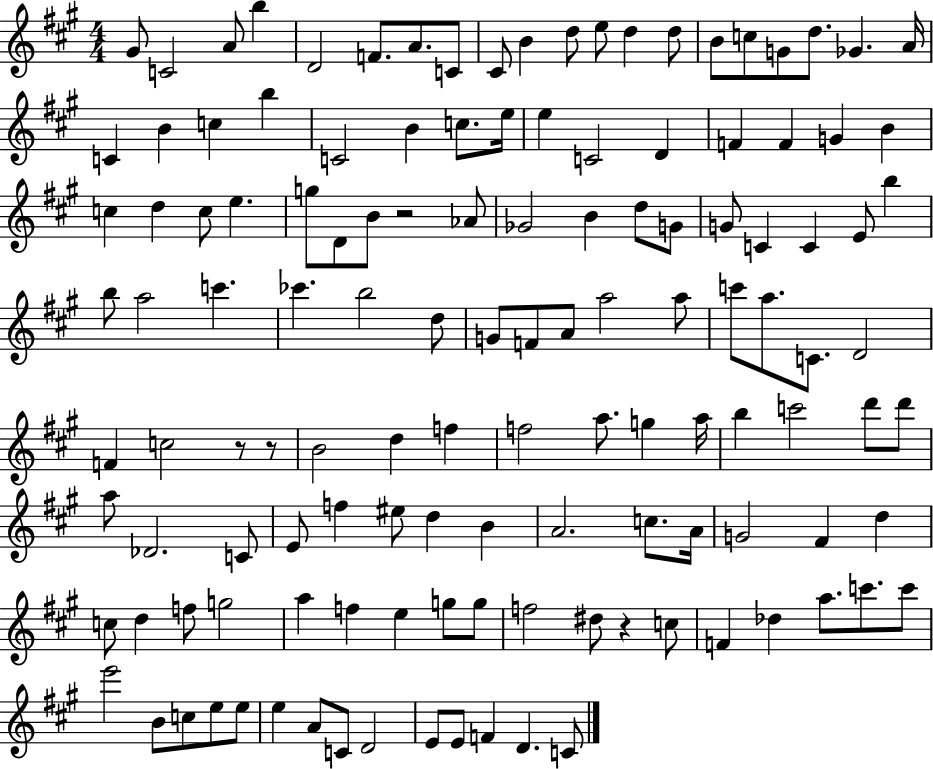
{
  \clef treble
  \numericTimeSignature
  \time 4/4
  \key a \major
  gis'8 c'2 a'8 b''4 | d'2 f'8. a'8. c'8 | cis'8 b'4 d''8 e''8 d''4 d''8 | b'8 c''8 g'8 d''8. ges'4. a'16 | \break c'4 b'4 c''4 b''4 | c'2 b'4 c''8. e''16 | e''4 c'2 d'4 | f'4 f'4 g'4 b'4 | \break c''4 d''4 c''8 e''4. | g''8 d'8 b'8 r2 aes'8 | ges'2 b'4 d''8 g'8 | g'8 c'4 c'4 e'8 b''4 | \break b''8 a''2 c'''4. | ces'''4. b''2 d''8 | g'8 f'8 a'8 a''2 a''8 | c'''8 a''8. c'8. d'2 | \break f'4 c''2 r8 r8 | b'2 d''4 f''4 | f''2 a''8. g''4 a''16 | b''4 c'''2 d'''8 d'''8 | \break a''8 des'2. c'8 | e'8 f''4 eis''8 d''4 b'4 | a'2. c''8. a'16 | g'2 fis'4 d''4 | \break c''8 d''4 f''8 g''2 | a''4 f''4 e''4 g''8 g''8 | f''2 dis''8 r4 c''8 | f'4 des''4 a''8. c'''8. c'''8 | \break e'''2 b'8 c''8 e''8 e''8 | e''4 a'8 c'8 d'2 | e'8 e'8 f'4 d'4. c'8 | \bar "|."
}